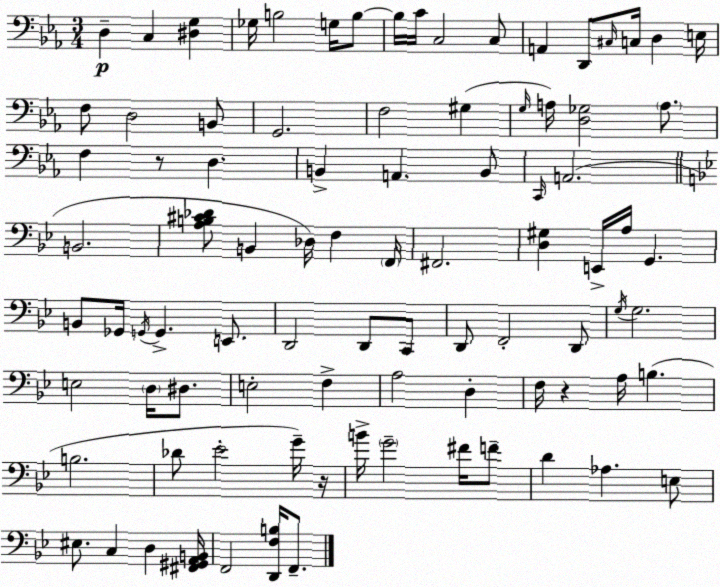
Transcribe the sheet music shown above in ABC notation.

X:1
T:
M:3/4
L:1/8
K:Eb clef=bass
!p!!tenuto!D,2 C,2 [^D,G,]2 | _G,/2 =B,4 =G,/2 =B,- | =B,/2 C/2 C,4 C, | =A,,2 D,, {^C,/2} =C,/2 D,2 =E,/2 |
F, D,4 =B,, | G,,6 | F,4 (^G,2 | {G,/2} =A,/2) [D,_G,]4 =A,3/2 |
F,2 z D,3 | !accent!=B,,2 =A,,3 =B,, | {C,,/2} (=A,,6 ||
K:Gm clef=bass
=B,,6 | [A,=B,^C_D] =B,,2 _D,/2) F,2 F,,/2 | ^F,,6 | [D,^G,]2 !accent!=E,,/2 A,/2 =G,,3 |
=B,, _G,,/2 {/=G,,/2} !accent!=G,,3 =E,,3/2 | D,,4 D,, C,, | D,, .F,,4 D,, | {/G,/2} G,6 |
=E,4 D,/2 ^D,3/2 | .=E,4 !accent!F,2 | A,4 .D,2 | F,/2 z2 A,/2 (=B,3 |
=B,6 | _D .E4 !tenuto!G/2) z/2 | !accent!=B/2 !tenuto!G4 ^F/2 !tenuto!=F | D2 _A,3 =E, |
^E,3/2 C,2 D,2 [^F,,^G,,A,,=B,,]/2 | F,,4 [D,,F,=B,]/2 !tenuto!F,,3/2 |]